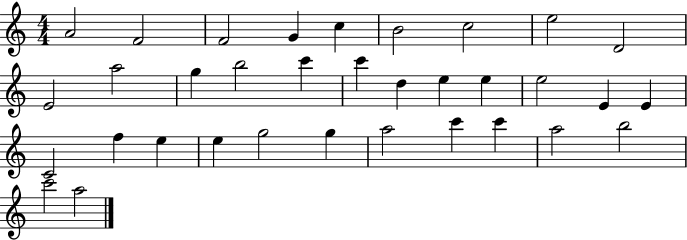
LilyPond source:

{
  \clef treble
  \numericTimeSignature
  \time 4/4
  \key c \major
  a'2 f'2 | f'2 g'4 c''4 | b'2 c''2 | e''2 d'2 | \break e'2 a''2 | g''4 b''2 c'''4 | c'''4 d''4 e''4 e''4 | e''2 e'4 e'4 | \break c'2 f''4 e''4 | e''4 g''2 g''4 | a''2 c'''4 c'''4 | a''2 b''2 | \break c'''2 a''2 | \bar "|."
}